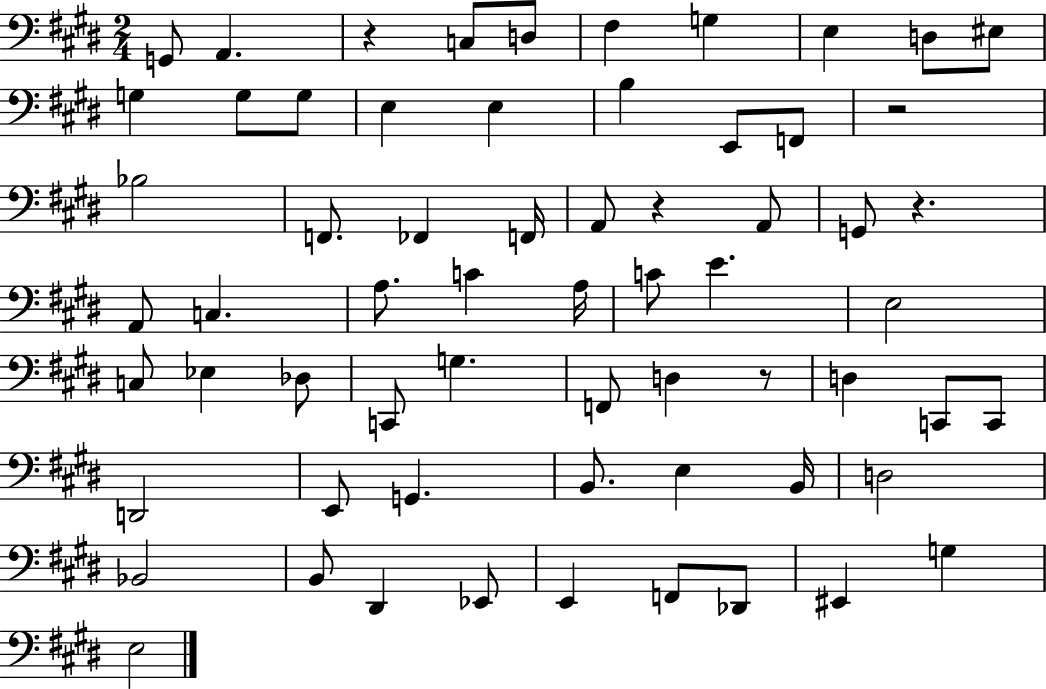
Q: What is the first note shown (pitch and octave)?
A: G2